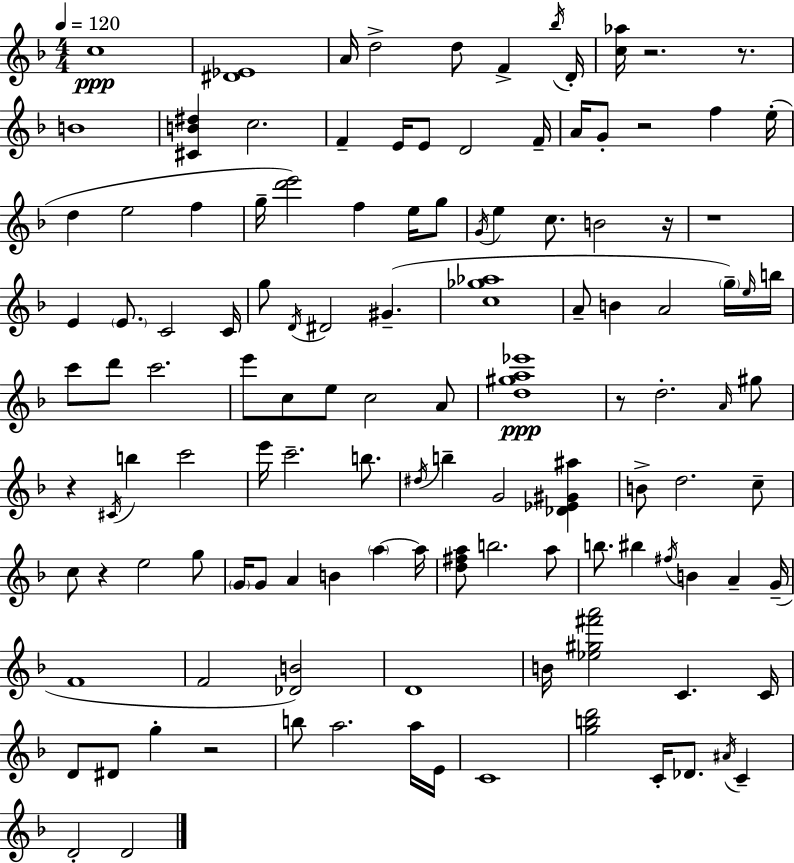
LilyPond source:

{
  \clef treble
  \numericTimeSignature
  \time 4/4
  \key f \major
  \tempo 4 = 120
  c''1\ppp | <dis' ees'>1 | a'16 d''2-> d''8 f'4-> \acciaccatura { bes''16 } d'16-. | <c'' aes''>16 r2. r8. | \break b'1 | <cis' b' dis''>4 c''2. | f'4-- e'16 e'8 d'2 f'16-- | a'16 g'8-. r2 f''4 e''16-.( | \break d''4 e''2 f''4 | g''16-- <d''' e'''>2) f''4 e''16 g''8 | \acciaccatura { g'16 } e''4 c''8. b'2 r16 | r1 | \break e'4 \parenthesize e'8. c'2 c'16 | g''8 \acciaccatura { d'16 } dis'2 gis'4.--( | <c'' ges'' aes''>1 | a'8-- b'4 a'2 \parenthesize g''16--) \grace { e''16 } b''16 | \break c'''8 d'''8 c'''2. | e'''8 c''8 e''8 c''2 a'8 | <d'' gis'' a'' ees'''>1\ppp | r8 d''2.-. \grace { a'16 } gis''8 | \break r4 \acciaccatura { cis'16 } b''4 c'''2 | e'''16 c'''2.-- b''8. | \acciaccatura { dis''16 } b''4-- g'2 <des' ees' gis' ais''>4 | b'8-> d''2. c''8-- | \break c''8 r4 e''2 g''8 | \parenthesize g'16 g'8 a'4 b'4 \parenthesize a''4~ a''16 | <d'' fis'' a''>8 b''2. a''8 | b''8. bis''4 \acciaccatura { fis''16 } b'4 a'4-- g'16--( | \break f'1 | f'2 <des' b'>2) | d'1 | b'16 <ees'' gis'' fis''' a'''>2 c'4. c'16 | \break d'8 dis'8 g''4-. r2 | b''8 a''2. a''16 e'16 | c'1 | <g'' b'' d'''>2 c'16-. des'8. \acciaccatura { ais'16 } c'4-- | \break d'2-. d'2 | \bar "|."
}